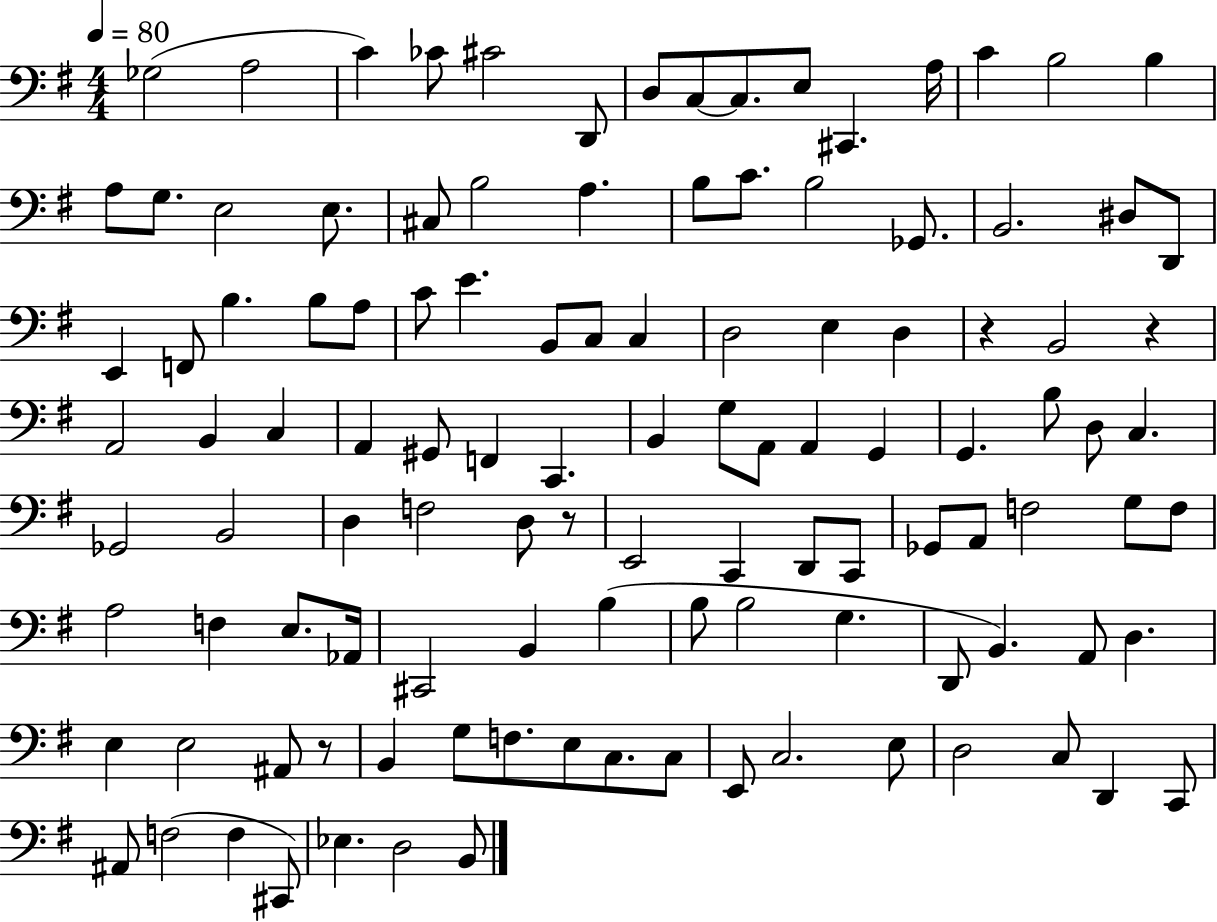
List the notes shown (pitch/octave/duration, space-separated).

Gb3/h A3/h C4/q Cb4/e C#4/h D2/e D3/e C3/e C3/e. E3/e C#2/q. A3/s C4/q B3/h B3/q A3/e G3/e. E3/h E3/e. C#3/e B3/h A3/q. B3/e C4/e. B3/h Gb2/e. B2/h. D#3/e D2/e E2/q F2/e B3/q. B3/e A3/e C4/e E4/q. B2/e C3/e C3/q D3/h E3/q D3/q R/q B2/h R/q A2/h B2/q C3/q A2/q G#2/e F2/q C2/q. B2/q G3/e A2/e A2/q G2/q G2/q. B3/e D3/e C3/q. Gb2/h B2/h D3/q F3/h D3/e R/e E2/h C2/q D2/e C2/e Gb2/e A2/e F3/h G3/e F3/e A3/h F3/q E3/e. Ab2/s C#2/h B2/q B3/q B3/e B3/h G3/q. D2/e B2/q. A2/e D3/q. E3/q E3/h A#2/e R/e B2/q G3/e F3/e. E3/e C3/e. C3/e E2/e C3/h. E3/e D3/h C3/e D2/q C2/e A#2/e F3/h F3/q C#2/e Eb3/q. D3/h B2/e